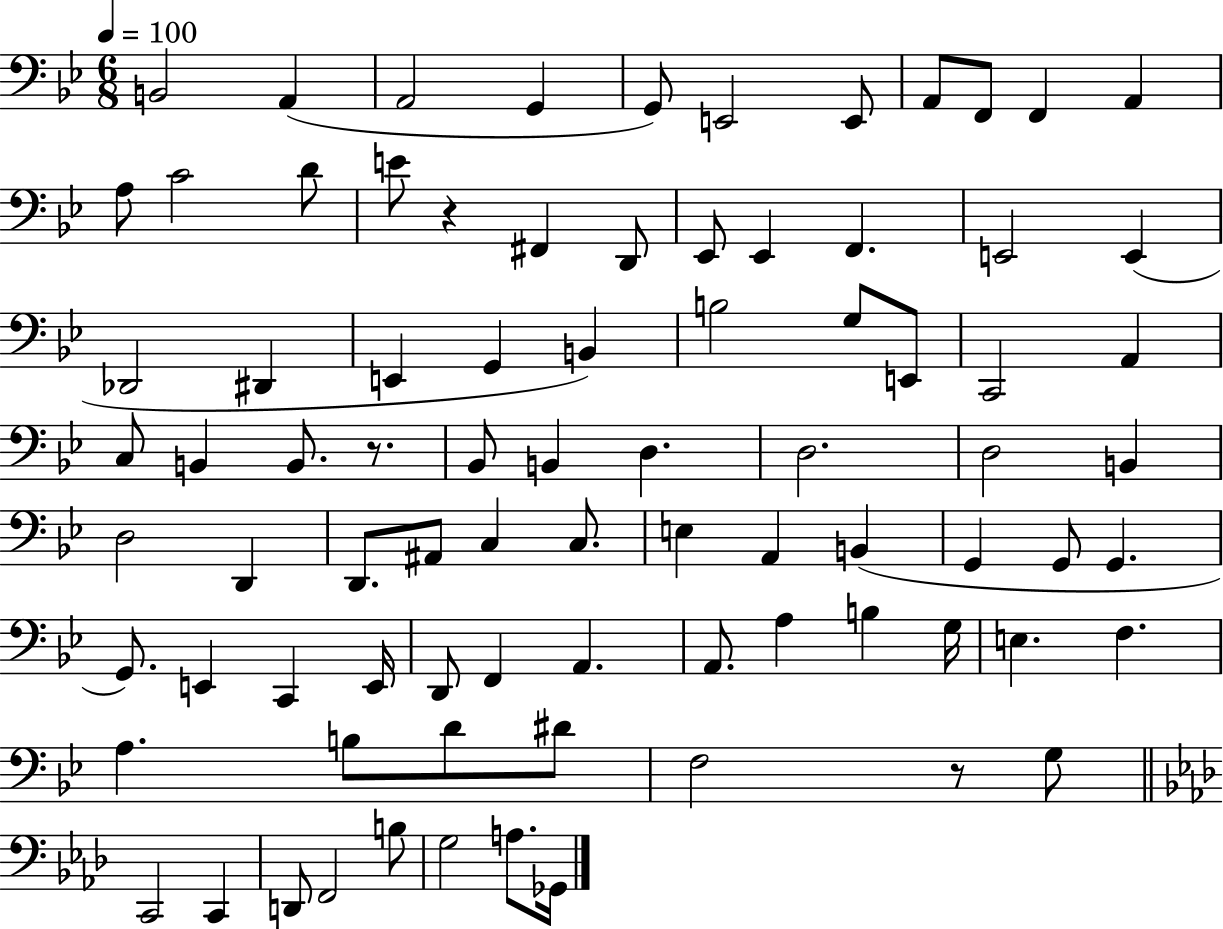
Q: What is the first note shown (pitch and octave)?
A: B2